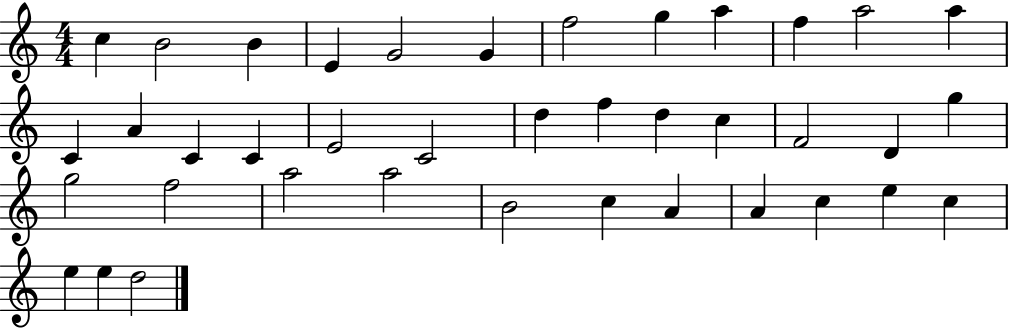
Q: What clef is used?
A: treble